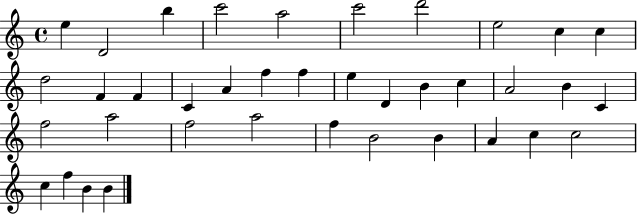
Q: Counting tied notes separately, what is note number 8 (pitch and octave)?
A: E5